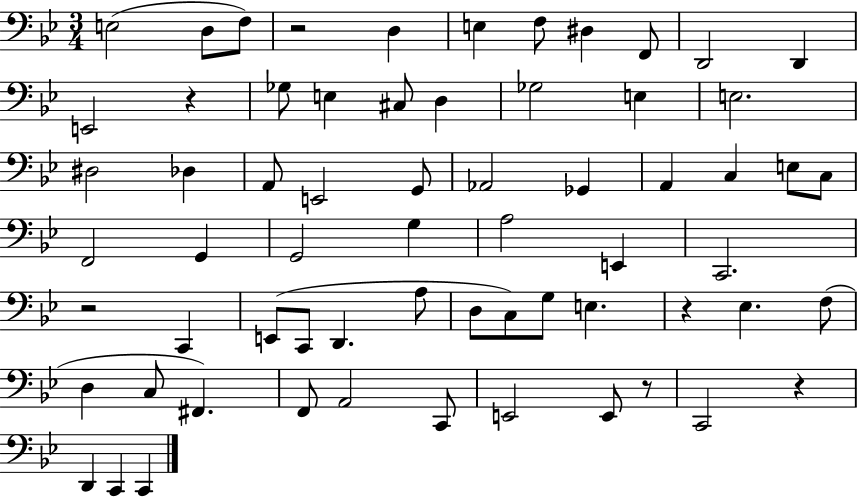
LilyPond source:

{
  \clef bass
  \numericTimeSignature
  \time 3/4
  \key bes \major
  e2( d8 f8) | r2 d4 | e4 f8 dis4 f,8 | d,2 d,4 | \break e,2 r4 | ges8 e4 cis8 d4 | ges2 e4 | e2. | \break dis2 des4 | a,8 e,2 g,8 | aes,2 ges,4 | a,4 c4 e8 c8 | \break f,2 g,4 | g,2 g4 | a2 e,4 | c,2. | \break r2 c,4 | e,8( c,8 d,4. a8 | d8 c8) g8 e4. | r4 ees4. f8( | \break d4 c8 fis,4.) | f,8 a,2 c,8 | e,2 e,8 r8 | c,2 r4 | \break d,4 c,4 c,4 | \bar "|."
}